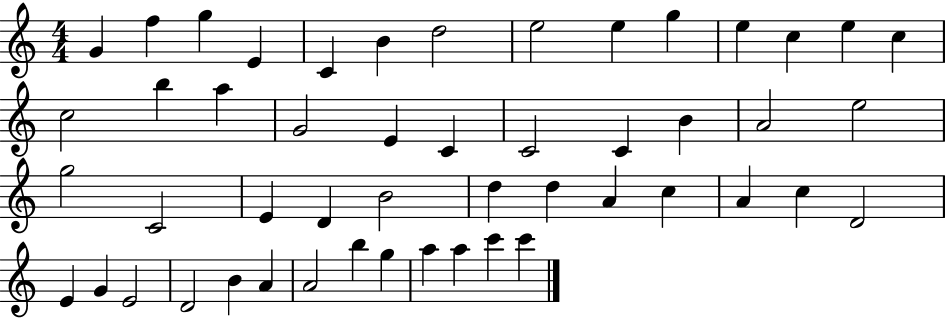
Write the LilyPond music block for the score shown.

{
  \clef treble
  \numericTimeSignature
  \time 4/4
  \key c \major
  g'4 f''4 g''4 e'4 | c'4 b'4 d''2 | e''2 e''4 g''4 | e''4 c''4 e''4 c''4 | \break c''2 b''4 a''4 | g'2 e'4 c'4 | c'2 c'4 b'4 | a'2 e''2 | \break g''2 c'2 | e'4 d'4 b'2 | d''4 d''4 a'4 c''4 | a'4 c''4 d'2 | \break e'4 g'4 e'2 | d'2 b'4 a'4 | a'2 b''4 g''4 | a''4 a''4 c'''4 c'''4 | \break \bar "|."
}